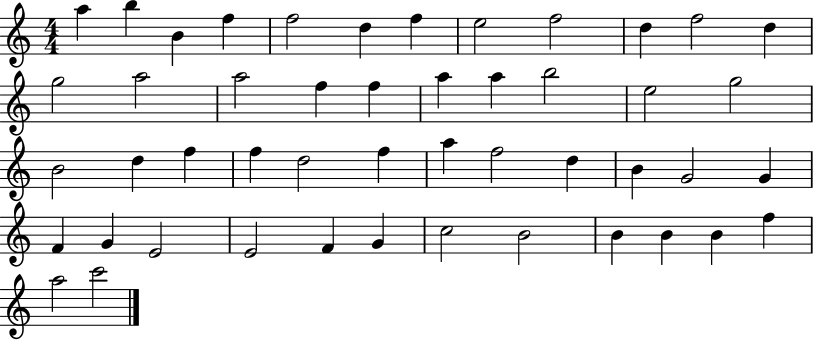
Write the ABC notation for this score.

X:1
T:
M:4/4
L:1/8
K:C
a2 b2 B2 f2 | f4 d2 f2 | e4 f4 | d2 f4 d2 |
g4 a4 | a4 f2 f2 | a2 a2 b4 | e4 g4 |
B4 d2 f2 | f2 d4 f2 | a2 f4 d2 | B2 G4 G2 |
F2 G2 E4 | E4 F2 G2 | c4 B4 | B2 B2 B2 f2 |
a4 c'4 |]